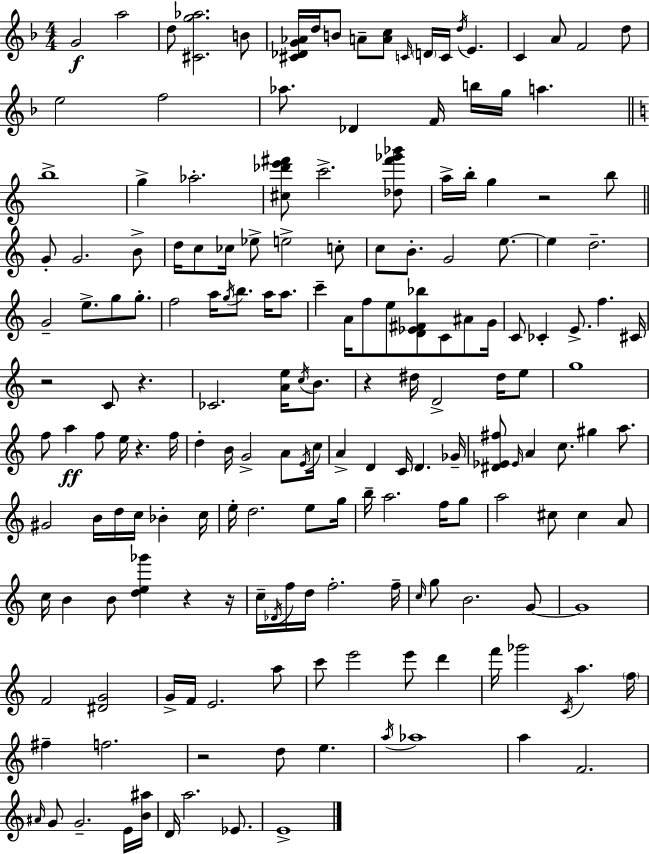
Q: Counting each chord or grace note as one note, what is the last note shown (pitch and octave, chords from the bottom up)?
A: E4